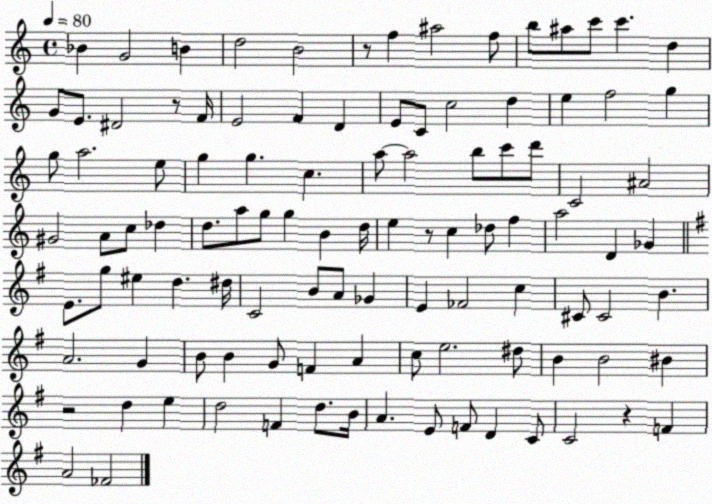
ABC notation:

X:1
T:
M:C
L:1/8
Q:1/4=80
K:C
_B2 G4 =B2 | d4 B4 | z f2 ^a4 f | b ^a c' c'3 d2 |
G E3/2 ^D4 z F/2 | E4 F2 D2 | E C c4 d2 | e2 f4 g2 |
g a6 e | g2 g3 c3 | a- a4 b c' d' | C4 ^A4 |
^G4 A c _d2 | d3/2 a g g2 B2 d/2 | e2 z c2 _d f2 | a4 D2 _G2 ||
K:G
E3/2 g ^e2 d3 ^d/2 | C4 B A _G2 | E2 _F4 c2 | ^C ^C4 B3 |
A6 G2 | B B2 G =F2 A2 | c e6 ^d | B2 B4 ^B2 |
z4 d2 e2 | d4 =F2 d3/2 B/2 | A3 E =F D2 C | C4 z2 =F2 |
A4 _F4 |]